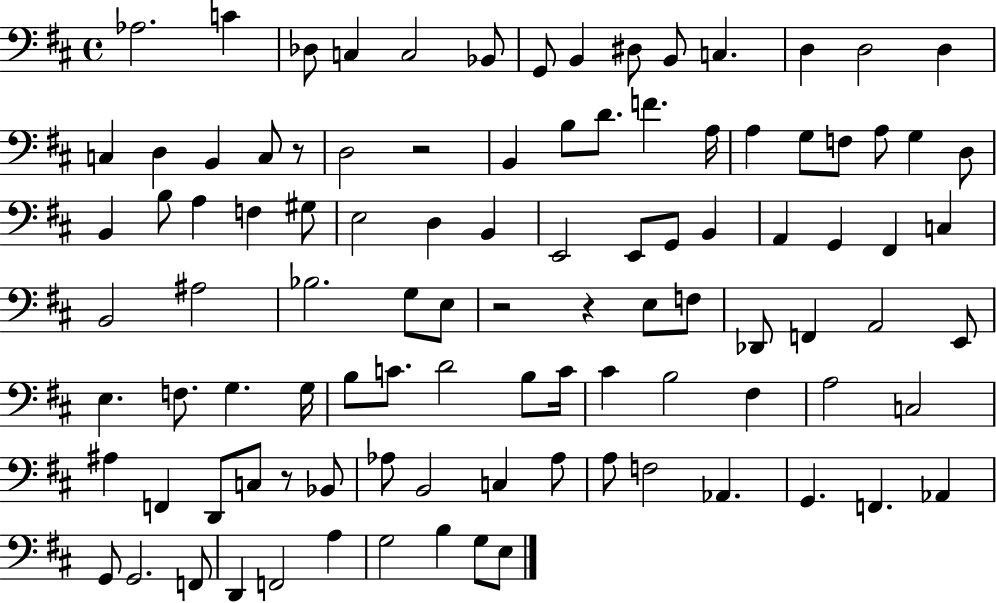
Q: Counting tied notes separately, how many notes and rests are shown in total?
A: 101